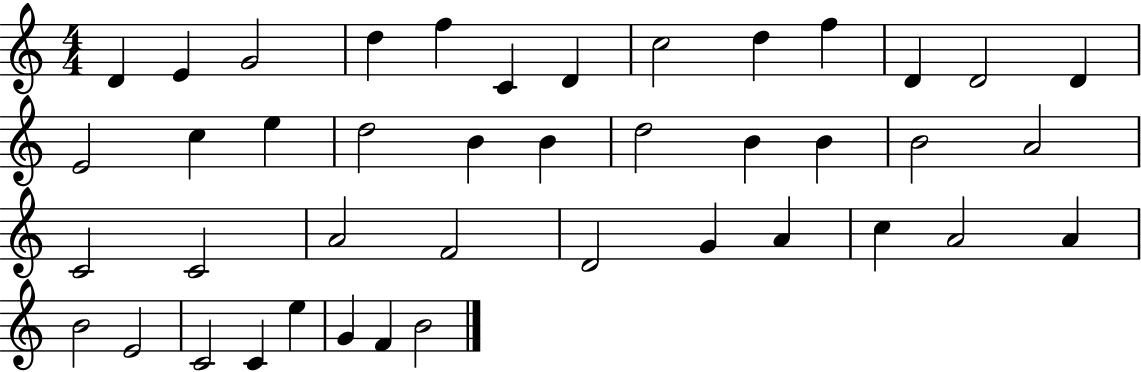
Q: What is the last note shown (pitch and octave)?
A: B4